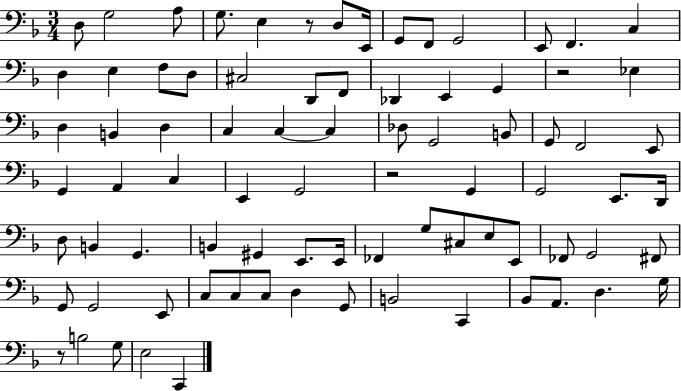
D3/e G3/h A3/e G3/e. E3/q R/e D3/e E2/s G2/e F2/e G2/h E2/e F2/q. C3/q D3/q E3/q F3/e D3/e C#3/h D2/e F2/e Db2/q E2/q G2/q R/h Eb3/q D3/q B2/q D3/q C3/q C3/q C3/q Db3/e G2/h B2/e G2/e F2/h E2/e G2/q A2/q C3/q E2/q G2/h R/h G2/q G2/h E2/e. D2/s D3/e B2/q G2/q. B2/q G#2/q E2/e. E2/s Fb2/q G3/e C#3/e E3/e E2/e Fb2/e G2/h F#2/e G2/e G2/h E2/e C3/e C3/e C3/e D3/q G2/e B2/h C2/q Bb2/e A2/e. D3/q. G3/s R/e B3/h G3/e E3/h C2/q